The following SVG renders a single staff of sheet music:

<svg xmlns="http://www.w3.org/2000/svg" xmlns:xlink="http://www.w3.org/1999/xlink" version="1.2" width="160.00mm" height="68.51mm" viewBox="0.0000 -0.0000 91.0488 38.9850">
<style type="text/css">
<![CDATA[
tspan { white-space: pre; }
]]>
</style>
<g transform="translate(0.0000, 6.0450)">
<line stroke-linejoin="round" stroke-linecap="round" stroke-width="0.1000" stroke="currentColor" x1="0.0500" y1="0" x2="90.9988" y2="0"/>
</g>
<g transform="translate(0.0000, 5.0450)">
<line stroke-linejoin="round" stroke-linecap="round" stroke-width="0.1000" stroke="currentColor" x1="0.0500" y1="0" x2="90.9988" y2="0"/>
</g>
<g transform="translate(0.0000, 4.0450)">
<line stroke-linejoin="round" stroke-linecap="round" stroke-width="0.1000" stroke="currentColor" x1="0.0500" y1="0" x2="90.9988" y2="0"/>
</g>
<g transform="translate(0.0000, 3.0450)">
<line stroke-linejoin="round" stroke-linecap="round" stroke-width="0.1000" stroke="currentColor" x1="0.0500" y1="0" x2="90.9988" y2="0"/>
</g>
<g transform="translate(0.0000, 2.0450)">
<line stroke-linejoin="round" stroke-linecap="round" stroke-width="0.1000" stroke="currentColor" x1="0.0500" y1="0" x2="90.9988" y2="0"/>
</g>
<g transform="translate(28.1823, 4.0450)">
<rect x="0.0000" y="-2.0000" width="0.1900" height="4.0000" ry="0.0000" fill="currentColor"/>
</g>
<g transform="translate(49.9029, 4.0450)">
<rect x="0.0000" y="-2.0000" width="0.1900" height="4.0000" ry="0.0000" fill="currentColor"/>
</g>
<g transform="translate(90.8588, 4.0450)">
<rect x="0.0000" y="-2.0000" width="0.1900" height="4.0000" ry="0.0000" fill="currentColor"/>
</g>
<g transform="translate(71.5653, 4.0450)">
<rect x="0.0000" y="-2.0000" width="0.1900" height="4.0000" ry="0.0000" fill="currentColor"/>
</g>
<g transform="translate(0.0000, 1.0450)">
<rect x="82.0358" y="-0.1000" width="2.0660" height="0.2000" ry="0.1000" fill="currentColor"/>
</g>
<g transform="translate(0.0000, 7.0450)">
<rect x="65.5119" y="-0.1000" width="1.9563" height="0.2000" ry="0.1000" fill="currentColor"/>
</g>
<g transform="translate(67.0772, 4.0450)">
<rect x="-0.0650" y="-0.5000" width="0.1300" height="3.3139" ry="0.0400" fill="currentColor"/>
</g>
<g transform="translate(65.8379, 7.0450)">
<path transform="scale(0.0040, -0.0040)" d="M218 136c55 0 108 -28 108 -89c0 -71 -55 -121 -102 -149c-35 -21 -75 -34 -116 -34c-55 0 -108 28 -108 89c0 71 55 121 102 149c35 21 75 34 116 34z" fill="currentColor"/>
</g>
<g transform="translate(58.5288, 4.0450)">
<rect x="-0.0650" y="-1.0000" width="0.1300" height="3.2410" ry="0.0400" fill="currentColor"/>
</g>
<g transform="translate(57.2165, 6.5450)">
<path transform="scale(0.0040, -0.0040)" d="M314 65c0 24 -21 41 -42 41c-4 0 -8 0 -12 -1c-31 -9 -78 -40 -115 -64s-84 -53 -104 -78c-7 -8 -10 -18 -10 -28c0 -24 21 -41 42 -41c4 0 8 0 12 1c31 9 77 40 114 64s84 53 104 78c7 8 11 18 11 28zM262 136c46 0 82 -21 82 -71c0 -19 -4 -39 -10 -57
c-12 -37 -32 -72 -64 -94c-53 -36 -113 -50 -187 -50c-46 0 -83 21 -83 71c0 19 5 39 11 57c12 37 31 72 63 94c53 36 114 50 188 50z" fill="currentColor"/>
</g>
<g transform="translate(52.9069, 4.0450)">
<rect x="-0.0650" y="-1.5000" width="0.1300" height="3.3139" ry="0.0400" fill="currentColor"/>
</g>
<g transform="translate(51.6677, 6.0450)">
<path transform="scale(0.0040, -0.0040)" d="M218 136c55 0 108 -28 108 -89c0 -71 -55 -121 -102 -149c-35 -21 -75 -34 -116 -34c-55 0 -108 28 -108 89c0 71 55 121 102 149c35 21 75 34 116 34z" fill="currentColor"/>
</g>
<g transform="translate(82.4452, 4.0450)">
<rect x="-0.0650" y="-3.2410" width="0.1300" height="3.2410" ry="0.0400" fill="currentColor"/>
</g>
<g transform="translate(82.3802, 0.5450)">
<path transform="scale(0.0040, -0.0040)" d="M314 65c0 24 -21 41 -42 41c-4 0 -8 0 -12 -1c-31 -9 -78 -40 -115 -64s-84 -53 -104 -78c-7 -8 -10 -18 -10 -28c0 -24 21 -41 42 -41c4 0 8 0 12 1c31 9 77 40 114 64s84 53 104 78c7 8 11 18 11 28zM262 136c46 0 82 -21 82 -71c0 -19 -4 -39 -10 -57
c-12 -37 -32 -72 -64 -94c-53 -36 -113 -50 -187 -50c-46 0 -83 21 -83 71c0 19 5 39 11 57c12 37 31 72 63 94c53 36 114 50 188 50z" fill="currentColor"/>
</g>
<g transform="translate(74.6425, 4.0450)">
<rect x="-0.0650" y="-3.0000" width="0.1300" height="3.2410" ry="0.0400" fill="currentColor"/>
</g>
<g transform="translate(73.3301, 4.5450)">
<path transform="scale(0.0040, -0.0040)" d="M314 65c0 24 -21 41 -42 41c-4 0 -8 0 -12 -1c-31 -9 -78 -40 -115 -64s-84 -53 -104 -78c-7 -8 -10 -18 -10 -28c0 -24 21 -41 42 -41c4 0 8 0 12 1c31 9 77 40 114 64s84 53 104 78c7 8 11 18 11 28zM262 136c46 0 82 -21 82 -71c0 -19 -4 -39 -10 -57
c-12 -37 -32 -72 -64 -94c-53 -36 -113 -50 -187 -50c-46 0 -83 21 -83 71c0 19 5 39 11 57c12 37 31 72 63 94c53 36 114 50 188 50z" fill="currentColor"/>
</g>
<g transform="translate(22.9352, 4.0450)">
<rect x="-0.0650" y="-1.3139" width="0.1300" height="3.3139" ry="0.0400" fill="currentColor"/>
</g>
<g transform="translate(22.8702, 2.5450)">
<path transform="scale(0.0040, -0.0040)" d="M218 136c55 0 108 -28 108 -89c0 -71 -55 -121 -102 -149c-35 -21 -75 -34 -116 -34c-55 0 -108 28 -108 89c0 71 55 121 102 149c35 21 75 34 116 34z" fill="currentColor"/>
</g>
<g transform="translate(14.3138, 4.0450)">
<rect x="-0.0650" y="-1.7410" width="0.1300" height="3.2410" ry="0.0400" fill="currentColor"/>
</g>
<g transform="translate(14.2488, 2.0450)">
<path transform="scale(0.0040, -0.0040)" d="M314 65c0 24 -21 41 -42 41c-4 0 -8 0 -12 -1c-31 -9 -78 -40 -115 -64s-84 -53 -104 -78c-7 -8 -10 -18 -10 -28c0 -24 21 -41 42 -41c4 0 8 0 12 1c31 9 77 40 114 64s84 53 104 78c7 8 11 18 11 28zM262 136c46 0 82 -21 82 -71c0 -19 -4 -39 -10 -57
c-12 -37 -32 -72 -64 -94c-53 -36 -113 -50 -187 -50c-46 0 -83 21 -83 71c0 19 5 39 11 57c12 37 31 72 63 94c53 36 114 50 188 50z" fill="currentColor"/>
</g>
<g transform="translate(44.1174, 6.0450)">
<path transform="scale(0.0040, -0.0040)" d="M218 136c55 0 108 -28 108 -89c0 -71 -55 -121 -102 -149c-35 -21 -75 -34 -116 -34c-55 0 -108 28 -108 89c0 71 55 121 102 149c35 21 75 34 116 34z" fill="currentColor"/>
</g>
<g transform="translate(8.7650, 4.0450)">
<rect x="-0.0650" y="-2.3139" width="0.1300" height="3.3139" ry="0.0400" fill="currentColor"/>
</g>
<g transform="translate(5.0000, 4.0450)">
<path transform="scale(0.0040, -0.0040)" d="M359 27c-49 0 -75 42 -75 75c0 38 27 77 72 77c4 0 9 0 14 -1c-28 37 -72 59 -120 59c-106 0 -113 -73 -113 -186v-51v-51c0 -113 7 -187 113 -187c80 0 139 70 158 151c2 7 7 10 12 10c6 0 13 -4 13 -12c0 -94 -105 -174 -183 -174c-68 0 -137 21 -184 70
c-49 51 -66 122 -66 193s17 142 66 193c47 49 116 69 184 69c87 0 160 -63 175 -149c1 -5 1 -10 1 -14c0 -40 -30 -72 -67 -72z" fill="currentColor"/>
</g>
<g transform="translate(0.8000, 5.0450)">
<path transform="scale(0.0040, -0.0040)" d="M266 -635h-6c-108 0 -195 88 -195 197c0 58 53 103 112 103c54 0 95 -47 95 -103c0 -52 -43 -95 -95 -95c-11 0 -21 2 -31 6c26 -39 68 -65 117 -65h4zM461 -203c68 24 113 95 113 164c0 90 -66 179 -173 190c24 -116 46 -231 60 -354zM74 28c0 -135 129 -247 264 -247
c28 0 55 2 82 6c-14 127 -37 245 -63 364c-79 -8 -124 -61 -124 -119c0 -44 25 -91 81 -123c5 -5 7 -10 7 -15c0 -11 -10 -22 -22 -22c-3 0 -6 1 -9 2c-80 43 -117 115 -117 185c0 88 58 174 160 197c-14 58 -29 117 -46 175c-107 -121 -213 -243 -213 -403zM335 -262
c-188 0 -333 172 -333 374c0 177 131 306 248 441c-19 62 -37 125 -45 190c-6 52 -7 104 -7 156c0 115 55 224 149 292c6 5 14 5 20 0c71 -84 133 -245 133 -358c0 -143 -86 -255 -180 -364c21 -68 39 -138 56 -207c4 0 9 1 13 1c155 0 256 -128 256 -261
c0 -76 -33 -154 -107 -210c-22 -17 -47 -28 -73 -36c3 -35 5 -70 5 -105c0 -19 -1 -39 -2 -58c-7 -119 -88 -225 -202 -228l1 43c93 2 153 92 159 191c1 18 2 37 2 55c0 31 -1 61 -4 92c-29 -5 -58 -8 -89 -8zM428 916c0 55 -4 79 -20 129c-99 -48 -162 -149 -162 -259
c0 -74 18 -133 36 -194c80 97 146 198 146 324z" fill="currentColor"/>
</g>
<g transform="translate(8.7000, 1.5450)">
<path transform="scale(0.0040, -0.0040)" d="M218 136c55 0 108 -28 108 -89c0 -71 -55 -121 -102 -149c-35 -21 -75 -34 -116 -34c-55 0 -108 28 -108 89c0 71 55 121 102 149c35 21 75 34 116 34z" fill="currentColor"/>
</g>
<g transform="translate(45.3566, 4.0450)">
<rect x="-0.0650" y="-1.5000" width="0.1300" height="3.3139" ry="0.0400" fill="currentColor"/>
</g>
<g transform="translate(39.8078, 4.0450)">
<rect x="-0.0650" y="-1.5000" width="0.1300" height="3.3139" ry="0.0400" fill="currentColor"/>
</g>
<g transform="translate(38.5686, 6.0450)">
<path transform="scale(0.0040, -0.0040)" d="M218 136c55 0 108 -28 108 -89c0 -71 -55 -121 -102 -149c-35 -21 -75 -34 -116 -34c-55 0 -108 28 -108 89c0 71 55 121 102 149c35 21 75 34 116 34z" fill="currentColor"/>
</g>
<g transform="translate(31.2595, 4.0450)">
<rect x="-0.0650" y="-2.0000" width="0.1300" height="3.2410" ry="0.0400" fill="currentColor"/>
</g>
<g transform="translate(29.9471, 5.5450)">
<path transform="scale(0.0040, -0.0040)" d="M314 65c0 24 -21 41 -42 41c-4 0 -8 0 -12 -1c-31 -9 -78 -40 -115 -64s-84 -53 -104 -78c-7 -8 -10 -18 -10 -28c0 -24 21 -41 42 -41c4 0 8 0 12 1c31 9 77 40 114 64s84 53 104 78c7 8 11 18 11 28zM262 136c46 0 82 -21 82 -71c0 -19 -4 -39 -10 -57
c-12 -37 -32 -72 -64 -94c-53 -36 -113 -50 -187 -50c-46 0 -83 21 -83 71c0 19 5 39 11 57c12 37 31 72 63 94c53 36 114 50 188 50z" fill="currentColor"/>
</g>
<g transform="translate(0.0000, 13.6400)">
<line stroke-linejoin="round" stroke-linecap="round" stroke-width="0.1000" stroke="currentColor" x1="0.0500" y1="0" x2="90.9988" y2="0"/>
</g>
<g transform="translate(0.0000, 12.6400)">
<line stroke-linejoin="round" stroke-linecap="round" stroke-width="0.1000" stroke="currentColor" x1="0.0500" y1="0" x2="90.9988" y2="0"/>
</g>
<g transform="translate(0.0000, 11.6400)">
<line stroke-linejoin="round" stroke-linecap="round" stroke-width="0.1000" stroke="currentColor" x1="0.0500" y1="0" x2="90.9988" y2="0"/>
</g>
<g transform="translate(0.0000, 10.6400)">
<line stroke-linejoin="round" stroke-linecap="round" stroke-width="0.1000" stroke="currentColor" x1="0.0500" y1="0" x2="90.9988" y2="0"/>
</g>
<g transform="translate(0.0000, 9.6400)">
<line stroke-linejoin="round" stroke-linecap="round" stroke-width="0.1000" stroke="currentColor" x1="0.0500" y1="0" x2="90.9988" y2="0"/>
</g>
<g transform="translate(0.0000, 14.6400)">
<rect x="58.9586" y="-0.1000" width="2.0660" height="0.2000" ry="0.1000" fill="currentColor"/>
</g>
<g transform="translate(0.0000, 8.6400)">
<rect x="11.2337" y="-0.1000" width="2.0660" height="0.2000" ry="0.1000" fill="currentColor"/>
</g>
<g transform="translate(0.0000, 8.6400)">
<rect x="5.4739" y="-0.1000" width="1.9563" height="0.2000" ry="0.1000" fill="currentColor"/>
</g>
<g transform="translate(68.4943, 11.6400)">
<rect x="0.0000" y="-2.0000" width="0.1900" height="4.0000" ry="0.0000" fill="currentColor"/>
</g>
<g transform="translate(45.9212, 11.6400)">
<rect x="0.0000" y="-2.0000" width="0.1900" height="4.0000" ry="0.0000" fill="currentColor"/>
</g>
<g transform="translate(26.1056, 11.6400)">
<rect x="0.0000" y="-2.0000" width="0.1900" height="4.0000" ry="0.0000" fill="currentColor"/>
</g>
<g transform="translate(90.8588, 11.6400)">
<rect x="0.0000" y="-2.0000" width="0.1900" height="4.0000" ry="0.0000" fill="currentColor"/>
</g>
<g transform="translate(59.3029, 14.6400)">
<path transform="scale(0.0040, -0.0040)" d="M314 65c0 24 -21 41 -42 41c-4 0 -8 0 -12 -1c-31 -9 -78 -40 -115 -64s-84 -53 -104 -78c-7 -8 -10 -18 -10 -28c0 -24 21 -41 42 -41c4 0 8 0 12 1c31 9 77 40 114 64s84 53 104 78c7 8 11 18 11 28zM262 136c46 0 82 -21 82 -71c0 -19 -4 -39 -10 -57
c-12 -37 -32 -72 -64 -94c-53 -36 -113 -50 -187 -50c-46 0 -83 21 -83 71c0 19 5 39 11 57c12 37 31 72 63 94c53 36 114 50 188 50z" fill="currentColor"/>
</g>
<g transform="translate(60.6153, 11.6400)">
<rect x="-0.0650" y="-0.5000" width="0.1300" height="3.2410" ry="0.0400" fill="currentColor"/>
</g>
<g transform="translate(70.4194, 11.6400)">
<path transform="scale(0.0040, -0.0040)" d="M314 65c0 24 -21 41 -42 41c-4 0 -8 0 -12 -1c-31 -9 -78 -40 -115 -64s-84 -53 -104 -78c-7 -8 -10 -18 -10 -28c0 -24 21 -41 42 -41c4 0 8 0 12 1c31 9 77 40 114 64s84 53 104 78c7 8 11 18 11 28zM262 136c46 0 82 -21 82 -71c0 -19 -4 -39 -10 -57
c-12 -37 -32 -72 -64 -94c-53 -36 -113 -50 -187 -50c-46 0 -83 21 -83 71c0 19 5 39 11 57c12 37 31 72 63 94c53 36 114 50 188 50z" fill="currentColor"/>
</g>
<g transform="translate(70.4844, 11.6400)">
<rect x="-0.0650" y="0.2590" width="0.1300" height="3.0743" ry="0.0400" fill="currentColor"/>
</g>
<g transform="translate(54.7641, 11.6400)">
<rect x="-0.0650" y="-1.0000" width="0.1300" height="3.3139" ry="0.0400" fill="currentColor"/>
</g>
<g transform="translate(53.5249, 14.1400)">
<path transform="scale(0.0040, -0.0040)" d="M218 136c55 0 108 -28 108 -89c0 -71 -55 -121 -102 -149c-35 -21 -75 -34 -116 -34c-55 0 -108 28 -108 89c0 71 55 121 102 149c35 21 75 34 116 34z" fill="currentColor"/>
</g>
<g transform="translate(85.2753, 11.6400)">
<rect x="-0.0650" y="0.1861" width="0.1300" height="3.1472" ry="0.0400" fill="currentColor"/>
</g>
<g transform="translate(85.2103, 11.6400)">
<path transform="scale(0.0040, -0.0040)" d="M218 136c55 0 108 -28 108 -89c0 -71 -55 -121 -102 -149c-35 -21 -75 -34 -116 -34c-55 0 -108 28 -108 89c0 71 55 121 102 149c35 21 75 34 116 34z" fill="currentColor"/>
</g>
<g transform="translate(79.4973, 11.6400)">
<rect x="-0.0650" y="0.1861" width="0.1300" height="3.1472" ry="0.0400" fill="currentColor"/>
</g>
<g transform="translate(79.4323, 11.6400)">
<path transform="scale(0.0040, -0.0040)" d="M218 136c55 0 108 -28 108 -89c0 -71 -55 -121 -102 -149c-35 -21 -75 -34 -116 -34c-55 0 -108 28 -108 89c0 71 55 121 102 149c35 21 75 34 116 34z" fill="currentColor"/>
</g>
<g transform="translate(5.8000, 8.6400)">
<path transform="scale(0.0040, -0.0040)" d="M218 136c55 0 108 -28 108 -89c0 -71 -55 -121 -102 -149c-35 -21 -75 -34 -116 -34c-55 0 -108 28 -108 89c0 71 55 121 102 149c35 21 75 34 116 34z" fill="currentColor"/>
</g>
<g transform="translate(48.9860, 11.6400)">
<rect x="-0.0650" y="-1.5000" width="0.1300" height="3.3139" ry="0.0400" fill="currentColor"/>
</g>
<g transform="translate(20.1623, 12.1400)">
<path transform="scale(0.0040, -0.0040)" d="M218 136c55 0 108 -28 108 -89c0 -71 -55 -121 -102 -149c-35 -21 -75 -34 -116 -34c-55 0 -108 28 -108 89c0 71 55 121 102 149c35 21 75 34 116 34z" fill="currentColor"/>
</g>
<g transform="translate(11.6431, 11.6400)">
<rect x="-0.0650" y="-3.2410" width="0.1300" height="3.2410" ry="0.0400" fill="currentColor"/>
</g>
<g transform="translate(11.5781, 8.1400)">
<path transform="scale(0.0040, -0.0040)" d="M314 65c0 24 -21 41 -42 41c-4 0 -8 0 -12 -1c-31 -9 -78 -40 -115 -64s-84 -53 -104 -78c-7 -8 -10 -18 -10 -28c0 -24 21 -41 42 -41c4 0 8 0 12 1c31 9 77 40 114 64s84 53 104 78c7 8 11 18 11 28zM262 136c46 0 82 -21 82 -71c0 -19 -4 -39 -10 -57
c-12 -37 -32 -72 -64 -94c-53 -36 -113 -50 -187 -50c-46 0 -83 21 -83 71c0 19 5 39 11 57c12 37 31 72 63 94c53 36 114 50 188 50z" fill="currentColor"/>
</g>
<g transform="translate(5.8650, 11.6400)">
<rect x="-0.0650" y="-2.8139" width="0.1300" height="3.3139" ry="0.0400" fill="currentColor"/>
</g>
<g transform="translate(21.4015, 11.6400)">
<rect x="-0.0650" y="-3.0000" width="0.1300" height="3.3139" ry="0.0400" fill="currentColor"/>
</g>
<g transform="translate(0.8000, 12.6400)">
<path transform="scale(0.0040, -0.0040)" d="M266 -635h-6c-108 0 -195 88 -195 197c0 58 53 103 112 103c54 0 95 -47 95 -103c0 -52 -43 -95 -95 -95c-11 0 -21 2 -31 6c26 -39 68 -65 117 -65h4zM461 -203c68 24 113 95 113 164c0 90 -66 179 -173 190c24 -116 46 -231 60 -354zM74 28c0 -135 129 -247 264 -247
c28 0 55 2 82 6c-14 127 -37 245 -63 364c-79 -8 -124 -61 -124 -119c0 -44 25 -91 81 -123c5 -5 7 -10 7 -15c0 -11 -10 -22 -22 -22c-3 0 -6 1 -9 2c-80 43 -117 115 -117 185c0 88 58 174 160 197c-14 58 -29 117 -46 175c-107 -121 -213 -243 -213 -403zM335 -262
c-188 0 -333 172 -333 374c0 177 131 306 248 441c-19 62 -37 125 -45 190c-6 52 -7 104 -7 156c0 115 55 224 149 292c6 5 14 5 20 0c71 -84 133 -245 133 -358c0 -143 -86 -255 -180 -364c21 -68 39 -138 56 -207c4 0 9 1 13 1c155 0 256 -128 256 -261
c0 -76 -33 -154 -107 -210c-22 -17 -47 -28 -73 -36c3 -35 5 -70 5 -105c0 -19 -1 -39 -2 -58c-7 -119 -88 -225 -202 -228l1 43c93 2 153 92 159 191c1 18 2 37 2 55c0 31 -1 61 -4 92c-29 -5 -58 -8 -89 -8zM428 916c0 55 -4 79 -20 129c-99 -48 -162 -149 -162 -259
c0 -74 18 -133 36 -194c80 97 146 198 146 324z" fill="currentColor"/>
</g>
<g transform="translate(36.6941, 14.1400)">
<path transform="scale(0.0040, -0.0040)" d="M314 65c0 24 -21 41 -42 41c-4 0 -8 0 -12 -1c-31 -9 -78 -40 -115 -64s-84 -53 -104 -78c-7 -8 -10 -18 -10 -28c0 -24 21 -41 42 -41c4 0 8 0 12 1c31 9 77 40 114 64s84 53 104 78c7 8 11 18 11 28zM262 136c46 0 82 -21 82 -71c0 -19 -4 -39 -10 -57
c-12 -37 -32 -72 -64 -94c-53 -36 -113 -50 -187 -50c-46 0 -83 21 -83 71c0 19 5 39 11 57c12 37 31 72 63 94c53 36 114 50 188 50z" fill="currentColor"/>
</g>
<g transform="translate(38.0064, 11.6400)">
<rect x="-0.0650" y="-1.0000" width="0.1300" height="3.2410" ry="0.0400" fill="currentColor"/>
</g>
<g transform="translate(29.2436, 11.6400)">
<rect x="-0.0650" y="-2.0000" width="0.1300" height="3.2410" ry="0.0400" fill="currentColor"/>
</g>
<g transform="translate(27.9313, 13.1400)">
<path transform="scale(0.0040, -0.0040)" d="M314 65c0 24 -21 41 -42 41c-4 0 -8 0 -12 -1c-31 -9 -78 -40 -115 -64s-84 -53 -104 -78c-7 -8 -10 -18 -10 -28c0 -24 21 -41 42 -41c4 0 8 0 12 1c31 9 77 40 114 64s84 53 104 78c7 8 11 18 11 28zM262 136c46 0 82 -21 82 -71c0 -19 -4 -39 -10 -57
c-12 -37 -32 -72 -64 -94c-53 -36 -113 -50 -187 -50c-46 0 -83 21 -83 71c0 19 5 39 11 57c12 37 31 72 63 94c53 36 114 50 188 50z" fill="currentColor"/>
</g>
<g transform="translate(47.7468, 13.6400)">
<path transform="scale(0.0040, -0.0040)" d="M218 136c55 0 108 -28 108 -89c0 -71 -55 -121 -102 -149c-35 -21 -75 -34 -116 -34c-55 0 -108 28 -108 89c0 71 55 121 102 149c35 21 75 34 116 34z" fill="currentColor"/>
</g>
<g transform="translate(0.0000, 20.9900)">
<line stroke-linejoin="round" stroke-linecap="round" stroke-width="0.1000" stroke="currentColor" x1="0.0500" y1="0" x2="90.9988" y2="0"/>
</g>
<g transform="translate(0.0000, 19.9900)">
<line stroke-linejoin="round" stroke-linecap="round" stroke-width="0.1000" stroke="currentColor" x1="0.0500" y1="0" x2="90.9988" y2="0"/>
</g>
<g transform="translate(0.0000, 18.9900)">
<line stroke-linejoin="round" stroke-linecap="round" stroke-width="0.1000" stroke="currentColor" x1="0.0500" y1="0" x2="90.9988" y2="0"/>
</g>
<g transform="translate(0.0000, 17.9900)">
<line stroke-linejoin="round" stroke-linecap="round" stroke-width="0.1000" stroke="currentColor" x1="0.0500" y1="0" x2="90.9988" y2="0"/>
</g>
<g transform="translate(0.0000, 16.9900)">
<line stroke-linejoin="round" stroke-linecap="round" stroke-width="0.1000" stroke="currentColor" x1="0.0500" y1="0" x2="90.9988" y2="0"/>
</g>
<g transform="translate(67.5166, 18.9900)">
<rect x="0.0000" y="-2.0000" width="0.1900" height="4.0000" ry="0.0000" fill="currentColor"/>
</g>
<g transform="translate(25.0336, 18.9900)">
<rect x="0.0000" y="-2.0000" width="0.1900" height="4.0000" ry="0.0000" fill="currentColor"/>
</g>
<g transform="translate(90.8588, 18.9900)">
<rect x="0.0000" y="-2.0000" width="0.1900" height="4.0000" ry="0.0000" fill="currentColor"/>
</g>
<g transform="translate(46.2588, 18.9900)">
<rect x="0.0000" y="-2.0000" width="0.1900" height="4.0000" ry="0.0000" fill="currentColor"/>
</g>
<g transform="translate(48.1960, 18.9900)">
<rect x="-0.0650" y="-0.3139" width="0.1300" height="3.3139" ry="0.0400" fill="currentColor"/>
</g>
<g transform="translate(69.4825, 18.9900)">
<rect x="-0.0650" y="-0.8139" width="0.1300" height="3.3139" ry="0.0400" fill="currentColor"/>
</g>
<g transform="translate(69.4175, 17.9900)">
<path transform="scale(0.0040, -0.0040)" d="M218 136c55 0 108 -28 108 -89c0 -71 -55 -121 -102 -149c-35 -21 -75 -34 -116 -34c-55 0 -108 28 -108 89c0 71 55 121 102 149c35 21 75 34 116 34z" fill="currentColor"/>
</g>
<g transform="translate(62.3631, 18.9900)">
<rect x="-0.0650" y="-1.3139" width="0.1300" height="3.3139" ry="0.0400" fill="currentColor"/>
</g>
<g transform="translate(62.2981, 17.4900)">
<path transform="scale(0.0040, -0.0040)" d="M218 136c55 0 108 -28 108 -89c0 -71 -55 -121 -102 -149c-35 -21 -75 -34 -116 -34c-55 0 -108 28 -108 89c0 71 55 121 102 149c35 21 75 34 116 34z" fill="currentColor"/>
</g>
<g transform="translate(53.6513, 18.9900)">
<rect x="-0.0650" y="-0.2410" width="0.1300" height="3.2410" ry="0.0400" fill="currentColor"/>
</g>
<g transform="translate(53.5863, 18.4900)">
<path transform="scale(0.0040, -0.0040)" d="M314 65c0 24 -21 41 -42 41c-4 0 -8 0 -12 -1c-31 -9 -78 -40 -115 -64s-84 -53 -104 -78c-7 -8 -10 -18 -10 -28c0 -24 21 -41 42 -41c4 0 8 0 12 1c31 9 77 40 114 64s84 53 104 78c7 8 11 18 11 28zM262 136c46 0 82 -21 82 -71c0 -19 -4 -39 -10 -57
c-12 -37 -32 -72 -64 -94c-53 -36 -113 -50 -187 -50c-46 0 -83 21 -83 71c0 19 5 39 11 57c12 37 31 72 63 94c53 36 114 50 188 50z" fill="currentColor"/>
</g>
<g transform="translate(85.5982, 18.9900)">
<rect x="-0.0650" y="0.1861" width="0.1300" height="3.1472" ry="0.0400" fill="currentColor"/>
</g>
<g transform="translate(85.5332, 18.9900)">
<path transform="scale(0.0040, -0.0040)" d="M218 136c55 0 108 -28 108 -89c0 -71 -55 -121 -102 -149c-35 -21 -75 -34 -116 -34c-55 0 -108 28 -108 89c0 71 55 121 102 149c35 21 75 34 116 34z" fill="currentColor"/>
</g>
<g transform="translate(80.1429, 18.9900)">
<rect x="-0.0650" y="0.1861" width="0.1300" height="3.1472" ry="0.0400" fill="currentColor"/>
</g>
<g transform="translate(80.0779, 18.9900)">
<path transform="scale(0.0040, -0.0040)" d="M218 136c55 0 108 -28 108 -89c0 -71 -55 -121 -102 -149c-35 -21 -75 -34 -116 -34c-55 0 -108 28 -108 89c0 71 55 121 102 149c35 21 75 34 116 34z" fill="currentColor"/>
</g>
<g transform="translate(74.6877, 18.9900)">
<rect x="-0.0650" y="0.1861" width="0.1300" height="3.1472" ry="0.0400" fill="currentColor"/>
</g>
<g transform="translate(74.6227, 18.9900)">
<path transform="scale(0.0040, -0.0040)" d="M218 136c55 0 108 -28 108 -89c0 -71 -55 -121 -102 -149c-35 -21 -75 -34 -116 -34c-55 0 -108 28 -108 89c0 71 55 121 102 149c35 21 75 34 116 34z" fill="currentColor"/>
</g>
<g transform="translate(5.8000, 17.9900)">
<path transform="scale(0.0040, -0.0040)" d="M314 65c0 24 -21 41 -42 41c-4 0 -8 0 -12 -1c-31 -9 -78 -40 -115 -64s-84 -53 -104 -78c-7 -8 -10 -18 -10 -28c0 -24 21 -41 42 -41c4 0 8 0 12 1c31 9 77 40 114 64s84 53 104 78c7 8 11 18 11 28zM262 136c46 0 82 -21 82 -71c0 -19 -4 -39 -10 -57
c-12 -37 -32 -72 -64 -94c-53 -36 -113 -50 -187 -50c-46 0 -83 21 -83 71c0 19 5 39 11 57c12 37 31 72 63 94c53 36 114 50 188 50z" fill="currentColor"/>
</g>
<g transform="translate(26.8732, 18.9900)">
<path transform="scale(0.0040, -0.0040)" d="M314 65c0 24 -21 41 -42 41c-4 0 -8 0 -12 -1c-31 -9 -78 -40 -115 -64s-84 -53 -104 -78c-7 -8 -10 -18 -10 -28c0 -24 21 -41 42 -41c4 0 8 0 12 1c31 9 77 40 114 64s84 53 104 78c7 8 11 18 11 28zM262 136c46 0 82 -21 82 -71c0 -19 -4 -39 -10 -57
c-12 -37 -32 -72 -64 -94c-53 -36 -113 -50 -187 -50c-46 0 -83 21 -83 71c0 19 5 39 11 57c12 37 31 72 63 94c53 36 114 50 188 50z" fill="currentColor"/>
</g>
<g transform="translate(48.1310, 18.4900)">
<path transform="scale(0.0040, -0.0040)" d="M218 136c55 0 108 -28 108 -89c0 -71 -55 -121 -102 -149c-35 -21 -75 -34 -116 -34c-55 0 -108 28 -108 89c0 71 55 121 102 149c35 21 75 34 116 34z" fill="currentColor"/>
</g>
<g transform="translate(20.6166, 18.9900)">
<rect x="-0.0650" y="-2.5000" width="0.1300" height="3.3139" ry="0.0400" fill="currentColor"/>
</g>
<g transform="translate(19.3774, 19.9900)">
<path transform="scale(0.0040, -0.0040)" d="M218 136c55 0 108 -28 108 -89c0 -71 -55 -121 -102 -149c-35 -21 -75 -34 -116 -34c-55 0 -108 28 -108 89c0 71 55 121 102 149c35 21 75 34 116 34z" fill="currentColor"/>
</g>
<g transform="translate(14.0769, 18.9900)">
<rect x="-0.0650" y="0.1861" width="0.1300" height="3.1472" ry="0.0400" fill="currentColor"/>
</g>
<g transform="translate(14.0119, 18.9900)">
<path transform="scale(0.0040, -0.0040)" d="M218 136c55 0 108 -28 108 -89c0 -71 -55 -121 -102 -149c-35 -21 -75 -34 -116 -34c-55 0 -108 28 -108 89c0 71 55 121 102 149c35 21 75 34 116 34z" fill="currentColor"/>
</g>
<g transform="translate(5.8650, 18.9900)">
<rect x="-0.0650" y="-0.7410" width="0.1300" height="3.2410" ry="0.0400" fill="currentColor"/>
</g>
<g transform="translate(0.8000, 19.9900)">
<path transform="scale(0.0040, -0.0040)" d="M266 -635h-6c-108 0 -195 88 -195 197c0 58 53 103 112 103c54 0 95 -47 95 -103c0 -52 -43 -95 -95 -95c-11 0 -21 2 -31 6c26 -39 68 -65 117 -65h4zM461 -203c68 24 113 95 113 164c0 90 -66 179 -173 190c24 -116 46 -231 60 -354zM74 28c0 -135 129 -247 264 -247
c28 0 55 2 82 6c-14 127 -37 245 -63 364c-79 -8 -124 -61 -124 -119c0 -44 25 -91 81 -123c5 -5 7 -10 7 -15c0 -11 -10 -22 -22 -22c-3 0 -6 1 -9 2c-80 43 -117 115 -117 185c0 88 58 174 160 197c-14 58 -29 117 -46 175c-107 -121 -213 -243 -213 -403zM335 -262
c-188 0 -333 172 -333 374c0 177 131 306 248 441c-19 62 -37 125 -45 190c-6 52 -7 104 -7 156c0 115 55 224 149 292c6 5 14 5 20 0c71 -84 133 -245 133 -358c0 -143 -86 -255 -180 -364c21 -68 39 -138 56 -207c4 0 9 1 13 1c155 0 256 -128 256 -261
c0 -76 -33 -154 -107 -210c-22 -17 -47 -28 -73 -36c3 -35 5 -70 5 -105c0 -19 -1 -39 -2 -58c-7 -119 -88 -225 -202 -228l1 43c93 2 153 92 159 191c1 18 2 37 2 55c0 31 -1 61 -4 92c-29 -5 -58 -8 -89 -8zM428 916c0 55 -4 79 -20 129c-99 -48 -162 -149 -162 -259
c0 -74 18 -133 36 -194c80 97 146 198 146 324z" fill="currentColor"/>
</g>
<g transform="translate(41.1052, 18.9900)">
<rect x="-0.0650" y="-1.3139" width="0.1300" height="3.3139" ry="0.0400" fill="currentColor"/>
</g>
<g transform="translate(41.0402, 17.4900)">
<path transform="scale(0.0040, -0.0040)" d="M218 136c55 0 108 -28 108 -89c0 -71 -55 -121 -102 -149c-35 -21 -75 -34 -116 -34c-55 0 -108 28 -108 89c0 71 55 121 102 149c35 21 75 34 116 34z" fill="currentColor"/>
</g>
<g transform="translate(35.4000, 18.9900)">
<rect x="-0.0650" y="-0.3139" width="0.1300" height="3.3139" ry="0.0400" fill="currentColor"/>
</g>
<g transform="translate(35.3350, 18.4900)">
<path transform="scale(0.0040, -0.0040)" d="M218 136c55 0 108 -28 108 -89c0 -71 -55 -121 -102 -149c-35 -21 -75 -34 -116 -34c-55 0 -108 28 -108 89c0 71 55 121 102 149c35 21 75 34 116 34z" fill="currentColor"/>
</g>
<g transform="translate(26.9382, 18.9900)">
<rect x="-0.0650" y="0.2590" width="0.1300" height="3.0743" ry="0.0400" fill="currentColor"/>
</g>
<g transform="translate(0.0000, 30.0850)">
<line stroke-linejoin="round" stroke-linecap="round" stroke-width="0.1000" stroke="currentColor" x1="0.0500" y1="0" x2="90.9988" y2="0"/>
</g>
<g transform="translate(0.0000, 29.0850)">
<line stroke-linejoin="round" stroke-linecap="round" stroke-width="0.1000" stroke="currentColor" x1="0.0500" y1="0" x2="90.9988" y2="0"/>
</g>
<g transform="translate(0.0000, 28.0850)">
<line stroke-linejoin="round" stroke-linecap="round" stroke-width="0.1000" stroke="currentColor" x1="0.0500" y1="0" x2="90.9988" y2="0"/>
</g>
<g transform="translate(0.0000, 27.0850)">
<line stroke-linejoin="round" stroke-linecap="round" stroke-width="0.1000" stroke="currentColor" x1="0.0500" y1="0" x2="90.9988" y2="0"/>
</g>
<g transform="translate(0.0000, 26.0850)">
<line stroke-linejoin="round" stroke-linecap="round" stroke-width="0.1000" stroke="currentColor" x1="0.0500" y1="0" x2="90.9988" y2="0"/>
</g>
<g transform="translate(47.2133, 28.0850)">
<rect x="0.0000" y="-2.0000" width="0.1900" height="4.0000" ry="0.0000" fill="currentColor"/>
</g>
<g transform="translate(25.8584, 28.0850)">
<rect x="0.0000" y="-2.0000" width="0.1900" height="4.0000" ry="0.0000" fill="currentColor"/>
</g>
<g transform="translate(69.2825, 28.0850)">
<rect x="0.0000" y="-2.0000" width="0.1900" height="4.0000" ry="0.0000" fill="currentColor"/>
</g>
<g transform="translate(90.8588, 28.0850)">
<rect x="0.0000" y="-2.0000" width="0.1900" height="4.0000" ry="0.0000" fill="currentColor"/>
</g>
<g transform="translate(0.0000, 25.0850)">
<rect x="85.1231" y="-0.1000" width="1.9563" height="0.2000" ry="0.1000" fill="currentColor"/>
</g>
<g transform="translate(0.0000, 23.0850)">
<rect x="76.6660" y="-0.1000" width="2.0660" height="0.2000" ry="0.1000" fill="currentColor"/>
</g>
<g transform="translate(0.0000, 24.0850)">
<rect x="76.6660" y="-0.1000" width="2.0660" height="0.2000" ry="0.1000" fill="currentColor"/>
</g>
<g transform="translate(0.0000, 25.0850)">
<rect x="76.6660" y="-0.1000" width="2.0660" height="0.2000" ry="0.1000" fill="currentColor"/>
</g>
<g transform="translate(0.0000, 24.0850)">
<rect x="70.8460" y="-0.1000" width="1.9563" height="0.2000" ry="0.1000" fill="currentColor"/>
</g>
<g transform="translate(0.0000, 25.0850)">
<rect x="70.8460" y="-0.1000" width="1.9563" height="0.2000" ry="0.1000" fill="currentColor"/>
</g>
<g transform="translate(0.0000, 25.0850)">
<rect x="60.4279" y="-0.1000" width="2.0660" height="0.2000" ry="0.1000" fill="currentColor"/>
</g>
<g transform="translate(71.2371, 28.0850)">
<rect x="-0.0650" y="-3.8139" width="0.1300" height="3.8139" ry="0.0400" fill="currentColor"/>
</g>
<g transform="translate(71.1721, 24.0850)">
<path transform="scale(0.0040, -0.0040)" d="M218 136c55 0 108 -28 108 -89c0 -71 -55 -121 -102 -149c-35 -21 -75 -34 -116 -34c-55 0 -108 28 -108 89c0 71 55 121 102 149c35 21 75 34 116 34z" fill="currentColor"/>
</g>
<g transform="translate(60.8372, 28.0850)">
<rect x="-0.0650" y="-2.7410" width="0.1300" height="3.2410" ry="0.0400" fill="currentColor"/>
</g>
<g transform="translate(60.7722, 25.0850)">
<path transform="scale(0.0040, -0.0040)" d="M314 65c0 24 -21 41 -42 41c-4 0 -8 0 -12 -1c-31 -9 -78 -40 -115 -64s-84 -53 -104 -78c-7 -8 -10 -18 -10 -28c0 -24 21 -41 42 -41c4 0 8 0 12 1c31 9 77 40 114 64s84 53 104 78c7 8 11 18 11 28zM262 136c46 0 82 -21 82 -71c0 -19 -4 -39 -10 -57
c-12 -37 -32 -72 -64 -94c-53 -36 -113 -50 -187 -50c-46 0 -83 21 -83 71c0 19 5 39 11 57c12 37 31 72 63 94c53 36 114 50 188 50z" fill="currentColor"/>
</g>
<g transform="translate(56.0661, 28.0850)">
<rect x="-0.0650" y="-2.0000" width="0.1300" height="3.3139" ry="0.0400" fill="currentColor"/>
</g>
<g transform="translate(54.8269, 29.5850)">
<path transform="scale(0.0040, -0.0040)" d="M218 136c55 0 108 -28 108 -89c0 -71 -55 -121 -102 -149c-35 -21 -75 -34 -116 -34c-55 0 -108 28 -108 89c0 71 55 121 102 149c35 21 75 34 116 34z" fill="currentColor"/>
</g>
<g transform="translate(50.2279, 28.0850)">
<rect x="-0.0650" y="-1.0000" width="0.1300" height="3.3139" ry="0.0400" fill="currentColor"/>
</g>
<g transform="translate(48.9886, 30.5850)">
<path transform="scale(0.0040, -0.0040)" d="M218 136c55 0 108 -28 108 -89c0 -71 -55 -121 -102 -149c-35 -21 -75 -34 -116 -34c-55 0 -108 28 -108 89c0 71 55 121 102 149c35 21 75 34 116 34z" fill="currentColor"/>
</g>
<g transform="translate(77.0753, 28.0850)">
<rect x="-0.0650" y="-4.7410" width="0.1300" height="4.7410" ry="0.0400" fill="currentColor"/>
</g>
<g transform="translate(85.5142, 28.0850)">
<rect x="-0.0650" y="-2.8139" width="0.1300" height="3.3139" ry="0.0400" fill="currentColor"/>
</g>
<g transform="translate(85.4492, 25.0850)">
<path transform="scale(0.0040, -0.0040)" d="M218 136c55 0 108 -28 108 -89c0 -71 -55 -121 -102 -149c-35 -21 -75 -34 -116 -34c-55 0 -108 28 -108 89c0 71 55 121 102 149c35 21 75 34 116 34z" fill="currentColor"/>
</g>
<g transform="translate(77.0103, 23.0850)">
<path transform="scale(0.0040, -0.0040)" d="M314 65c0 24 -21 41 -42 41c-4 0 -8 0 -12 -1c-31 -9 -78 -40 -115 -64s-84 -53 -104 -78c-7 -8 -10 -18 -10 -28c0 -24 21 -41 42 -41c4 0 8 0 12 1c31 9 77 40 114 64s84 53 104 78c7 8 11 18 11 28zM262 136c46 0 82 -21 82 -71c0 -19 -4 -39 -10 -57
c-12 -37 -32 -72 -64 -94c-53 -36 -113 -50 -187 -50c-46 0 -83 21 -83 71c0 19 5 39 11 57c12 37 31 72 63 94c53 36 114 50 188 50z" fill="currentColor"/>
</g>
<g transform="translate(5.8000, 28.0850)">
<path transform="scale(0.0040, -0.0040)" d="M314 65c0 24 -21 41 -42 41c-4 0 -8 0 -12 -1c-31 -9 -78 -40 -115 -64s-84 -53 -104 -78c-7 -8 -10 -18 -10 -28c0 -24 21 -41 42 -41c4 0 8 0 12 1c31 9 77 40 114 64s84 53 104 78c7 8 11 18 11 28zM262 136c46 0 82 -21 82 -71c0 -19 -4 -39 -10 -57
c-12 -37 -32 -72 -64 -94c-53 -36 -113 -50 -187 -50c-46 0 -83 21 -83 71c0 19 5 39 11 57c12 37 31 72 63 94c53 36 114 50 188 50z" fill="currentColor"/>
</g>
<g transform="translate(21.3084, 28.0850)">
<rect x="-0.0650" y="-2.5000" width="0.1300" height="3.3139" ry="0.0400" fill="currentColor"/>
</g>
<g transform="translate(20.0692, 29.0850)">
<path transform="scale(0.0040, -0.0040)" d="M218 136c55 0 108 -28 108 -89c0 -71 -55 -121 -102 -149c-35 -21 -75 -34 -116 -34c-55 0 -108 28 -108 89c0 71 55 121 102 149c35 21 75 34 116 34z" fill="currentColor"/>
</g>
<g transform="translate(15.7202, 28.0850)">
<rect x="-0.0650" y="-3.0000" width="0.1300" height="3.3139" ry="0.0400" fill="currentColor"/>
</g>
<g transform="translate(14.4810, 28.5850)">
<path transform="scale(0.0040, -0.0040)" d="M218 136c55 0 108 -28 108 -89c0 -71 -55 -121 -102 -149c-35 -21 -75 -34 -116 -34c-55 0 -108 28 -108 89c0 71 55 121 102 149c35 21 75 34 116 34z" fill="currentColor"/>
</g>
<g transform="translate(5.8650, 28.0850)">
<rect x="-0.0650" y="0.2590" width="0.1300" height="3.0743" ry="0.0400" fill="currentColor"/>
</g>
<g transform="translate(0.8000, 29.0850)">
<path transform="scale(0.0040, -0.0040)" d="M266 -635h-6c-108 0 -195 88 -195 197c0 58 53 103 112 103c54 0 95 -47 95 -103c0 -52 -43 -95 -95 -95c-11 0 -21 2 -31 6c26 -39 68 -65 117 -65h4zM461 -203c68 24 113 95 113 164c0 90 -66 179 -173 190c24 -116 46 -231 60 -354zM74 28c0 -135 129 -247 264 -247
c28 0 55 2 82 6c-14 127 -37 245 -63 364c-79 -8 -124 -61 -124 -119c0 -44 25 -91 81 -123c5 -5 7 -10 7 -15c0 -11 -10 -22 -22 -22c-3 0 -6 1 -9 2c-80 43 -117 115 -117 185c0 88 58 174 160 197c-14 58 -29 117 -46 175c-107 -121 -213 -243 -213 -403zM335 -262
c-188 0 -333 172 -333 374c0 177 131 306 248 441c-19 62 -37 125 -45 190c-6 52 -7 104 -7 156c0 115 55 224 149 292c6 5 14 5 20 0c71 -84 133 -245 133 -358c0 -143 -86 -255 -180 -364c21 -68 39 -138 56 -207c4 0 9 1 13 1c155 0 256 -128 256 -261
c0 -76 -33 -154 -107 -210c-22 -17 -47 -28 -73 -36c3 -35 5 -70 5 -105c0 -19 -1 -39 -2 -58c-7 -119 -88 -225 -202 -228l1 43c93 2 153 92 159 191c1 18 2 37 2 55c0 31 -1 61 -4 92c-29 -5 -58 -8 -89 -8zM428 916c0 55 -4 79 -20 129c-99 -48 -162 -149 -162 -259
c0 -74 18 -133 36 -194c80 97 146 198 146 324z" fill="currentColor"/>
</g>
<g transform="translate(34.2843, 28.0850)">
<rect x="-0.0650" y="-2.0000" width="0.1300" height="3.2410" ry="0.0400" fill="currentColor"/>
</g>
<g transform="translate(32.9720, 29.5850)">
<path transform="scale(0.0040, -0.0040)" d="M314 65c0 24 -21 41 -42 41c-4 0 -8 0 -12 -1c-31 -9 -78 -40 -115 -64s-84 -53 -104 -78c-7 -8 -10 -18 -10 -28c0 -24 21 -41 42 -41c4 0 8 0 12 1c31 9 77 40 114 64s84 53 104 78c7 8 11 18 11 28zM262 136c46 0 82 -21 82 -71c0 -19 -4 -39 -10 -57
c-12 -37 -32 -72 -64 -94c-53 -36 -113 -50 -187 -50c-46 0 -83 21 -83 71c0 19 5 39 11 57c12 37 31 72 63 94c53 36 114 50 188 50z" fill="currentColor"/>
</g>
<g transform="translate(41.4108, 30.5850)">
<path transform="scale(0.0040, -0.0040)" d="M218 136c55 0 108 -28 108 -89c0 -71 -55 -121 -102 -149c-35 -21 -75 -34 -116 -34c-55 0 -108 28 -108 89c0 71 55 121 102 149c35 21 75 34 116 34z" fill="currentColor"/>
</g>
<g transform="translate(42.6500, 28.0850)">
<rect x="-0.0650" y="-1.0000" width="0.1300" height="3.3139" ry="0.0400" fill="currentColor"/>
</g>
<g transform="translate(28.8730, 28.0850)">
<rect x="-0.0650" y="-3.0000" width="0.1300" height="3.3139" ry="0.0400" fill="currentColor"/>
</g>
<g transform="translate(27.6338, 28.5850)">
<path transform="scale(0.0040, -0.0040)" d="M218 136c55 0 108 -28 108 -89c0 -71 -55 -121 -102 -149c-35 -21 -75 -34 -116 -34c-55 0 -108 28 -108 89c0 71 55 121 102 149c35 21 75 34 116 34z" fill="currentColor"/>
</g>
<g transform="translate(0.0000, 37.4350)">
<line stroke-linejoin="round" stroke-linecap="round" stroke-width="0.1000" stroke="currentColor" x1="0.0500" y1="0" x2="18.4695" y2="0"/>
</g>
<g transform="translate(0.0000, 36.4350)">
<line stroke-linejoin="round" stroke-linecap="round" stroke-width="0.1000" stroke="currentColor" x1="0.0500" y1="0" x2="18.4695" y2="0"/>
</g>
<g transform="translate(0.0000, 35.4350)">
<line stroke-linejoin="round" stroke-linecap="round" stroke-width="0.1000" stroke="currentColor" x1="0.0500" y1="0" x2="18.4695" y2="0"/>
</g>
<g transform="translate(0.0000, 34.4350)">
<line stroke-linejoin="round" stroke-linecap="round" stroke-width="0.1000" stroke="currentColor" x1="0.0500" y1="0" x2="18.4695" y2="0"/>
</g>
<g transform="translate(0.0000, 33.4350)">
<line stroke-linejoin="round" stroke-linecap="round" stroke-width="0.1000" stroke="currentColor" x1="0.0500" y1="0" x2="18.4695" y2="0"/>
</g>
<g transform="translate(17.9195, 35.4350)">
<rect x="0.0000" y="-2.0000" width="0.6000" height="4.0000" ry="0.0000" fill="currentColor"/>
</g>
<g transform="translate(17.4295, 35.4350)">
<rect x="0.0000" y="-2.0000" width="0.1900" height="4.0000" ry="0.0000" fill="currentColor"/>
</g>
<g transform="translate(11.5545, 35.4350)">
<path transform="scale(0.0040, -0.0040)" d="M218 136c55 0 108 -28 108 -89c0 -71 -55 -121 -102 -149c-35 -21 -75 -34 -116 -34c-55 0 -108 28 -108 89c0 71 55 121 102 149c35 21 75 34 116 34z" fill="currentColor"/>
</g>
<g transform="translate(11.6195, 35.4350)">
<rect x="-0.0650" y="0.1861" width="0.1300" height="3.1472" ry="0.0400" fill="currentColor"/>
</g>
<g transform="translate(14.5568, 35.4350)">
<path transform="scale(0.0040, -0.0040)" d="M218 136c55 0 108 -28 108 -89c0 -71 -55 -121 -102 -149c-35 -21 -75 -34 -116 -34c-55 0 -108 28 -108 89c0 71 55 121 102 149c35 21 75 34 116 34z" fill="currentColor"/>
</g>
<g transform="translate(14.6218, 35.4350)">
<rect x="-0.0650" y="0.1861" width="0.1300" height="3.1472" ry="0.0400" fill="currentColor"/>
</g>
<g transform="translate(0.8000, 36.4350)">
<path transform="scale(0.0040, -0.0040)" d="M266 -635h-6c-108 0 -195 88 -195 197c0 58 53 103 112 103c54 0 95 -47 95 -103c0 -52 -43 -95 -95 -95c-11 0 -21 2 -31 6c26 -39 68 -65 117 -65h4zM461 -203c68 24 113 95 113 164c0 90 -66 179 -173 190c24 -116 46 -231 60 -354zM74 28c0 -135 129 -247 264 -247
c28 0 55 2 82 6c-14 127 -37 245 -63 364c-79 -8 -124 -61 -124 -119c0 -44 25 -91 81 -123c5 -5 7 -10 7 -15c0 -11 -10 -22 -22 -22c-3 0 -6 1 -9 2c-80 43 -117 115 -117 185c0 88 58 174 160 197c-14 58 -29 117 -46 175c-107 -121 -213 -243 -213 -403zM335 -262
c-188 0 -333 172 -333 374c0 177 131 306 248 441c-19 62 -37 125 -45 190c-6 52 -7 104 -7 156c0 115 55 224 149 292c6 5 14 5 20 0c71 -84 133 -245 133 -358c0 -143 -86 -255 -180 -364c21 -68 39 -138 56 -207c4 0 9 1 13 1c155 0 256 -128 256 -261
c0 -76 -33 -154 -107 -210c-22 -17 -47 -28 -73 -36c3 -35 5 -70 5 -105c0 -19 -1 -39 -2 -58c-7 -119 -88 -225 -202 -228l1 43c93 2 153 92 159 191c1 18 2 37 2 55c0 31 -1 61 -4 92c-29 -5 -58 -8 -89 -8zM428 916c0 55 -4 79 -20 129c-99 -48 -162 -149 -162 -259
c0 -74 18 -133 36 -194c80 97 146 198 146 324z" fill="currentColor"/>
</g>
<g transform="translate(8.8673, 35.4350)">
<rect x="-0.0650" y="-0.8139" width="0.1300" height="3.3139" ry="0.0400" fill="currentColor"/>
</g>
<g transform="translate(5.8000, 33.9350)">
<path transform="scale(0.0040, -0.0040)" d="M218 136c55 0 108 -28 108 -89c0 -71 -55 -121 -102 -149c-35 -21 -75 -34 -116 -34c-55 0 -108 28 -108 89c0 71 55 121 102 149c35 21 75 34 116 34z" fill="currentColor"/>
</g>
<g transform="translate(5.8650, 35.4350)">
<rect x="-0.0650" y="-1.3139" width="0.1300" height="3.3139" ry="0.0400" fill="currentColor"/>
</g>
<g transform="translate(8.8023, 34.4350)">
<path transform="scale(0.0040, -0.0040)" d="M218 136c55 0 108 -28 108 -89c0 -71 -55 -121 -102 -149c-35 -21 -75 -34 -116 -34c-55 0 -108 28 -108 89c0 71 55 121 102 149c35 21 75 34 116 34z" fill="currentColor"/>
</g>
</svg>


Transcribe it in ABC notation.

X:1
T:
M:C
L:1/8
K:C
g2 f4 e2 | F4 E2 E2 | E2 D4 C2 | A4 b4 |
a2 b4 A2 | F4 D4 | E2 D2 C4 | B4 B2 B2 |
d4 B2 G2 | B4 c2 e2 | c2 c4 e2 | d2 B2 B2 B2 |
B4 A2 G2 | A2 F4 D2 | D2 F2 a4 | c'2 e'4 a2 |
e2 d2 B2 B2 |]